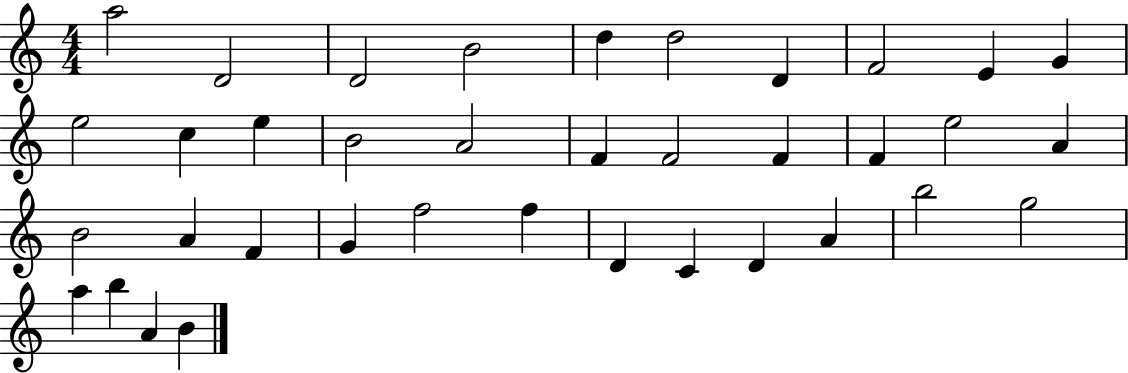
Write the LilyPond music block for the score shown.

{
  \clef treble
  \numericTimeSignature
  \time 4/4
  \key c \major
  a''2 d'2 | d'2 b'2 | d''4 d''2 d'4 | f'2 e'4 g'4 | \break e''2 c''4 e''4 | b'2 a'2 | f'4 f'2 f'4 | f'4 e''2 a'4 | \break b'2 a'4 f'4 | g'4 f''2 f''4 | d'4 c'4 d'4 a'4 | b''2 g''2 | \break a''4 b''4 a'4 b'4 | \bar "|."
}